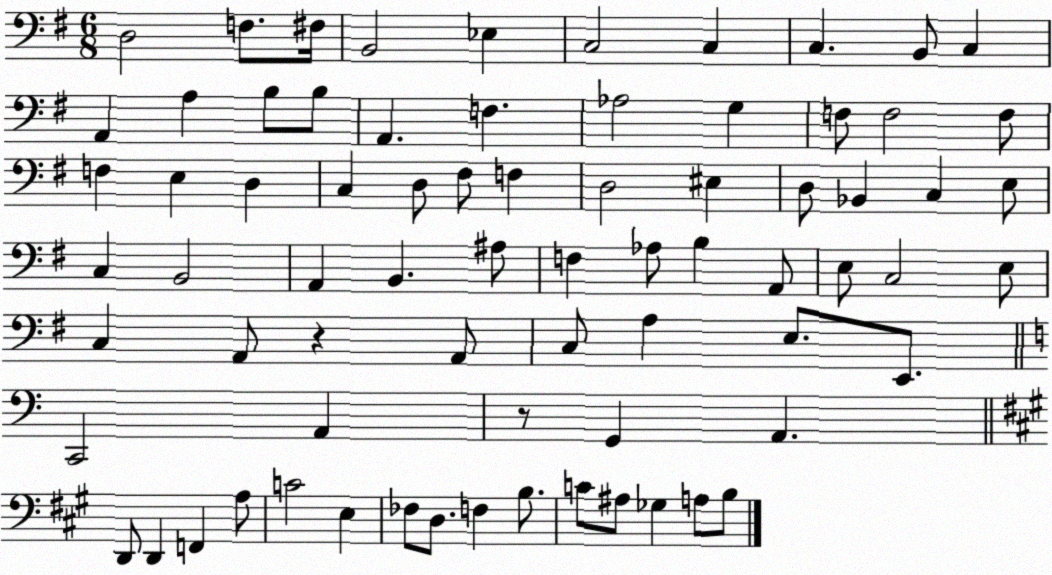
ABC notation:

X:1
T:
M:6/8
L:1/8
K:G clef=bass
D,4 =F,3/2 ^F,/2 | B,,4 _E,2 | C,4 C,2 | C,3 B,, C,2 |
A,,2 A,2 B, B, | A,,3 =F,3 | _A,4 G,2 | =F, =F,4 =F, |
=F,2 E,2 D,2 | C,2 D, F, =F,2 | D,4 ^E,2 | D, _B,,2 C,2 E, |
C,2 B,,4 | A,,2 B,,3 ^A, | =F,2 _A, B,2 =A,, | E, C,4 E, |
C,2 A,, z2 A,, | C, A,2 E,3/2 E,,3/2 ||
K:C clef=bass
C,,4 A,,2 | z G,,2 A,,3 ||
K:A clef=bass
D,, D,,2 =F,,2 A, | =C4 E,2 | _F, D,3/2 =F,2 B,3/2 | =C ^A, _G,2 =A, B, |]